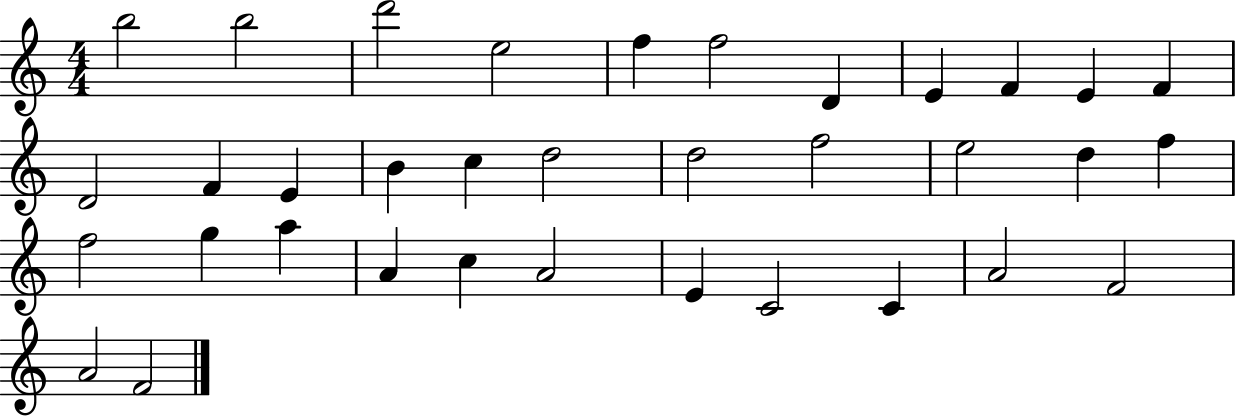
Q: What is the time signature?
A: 4/4